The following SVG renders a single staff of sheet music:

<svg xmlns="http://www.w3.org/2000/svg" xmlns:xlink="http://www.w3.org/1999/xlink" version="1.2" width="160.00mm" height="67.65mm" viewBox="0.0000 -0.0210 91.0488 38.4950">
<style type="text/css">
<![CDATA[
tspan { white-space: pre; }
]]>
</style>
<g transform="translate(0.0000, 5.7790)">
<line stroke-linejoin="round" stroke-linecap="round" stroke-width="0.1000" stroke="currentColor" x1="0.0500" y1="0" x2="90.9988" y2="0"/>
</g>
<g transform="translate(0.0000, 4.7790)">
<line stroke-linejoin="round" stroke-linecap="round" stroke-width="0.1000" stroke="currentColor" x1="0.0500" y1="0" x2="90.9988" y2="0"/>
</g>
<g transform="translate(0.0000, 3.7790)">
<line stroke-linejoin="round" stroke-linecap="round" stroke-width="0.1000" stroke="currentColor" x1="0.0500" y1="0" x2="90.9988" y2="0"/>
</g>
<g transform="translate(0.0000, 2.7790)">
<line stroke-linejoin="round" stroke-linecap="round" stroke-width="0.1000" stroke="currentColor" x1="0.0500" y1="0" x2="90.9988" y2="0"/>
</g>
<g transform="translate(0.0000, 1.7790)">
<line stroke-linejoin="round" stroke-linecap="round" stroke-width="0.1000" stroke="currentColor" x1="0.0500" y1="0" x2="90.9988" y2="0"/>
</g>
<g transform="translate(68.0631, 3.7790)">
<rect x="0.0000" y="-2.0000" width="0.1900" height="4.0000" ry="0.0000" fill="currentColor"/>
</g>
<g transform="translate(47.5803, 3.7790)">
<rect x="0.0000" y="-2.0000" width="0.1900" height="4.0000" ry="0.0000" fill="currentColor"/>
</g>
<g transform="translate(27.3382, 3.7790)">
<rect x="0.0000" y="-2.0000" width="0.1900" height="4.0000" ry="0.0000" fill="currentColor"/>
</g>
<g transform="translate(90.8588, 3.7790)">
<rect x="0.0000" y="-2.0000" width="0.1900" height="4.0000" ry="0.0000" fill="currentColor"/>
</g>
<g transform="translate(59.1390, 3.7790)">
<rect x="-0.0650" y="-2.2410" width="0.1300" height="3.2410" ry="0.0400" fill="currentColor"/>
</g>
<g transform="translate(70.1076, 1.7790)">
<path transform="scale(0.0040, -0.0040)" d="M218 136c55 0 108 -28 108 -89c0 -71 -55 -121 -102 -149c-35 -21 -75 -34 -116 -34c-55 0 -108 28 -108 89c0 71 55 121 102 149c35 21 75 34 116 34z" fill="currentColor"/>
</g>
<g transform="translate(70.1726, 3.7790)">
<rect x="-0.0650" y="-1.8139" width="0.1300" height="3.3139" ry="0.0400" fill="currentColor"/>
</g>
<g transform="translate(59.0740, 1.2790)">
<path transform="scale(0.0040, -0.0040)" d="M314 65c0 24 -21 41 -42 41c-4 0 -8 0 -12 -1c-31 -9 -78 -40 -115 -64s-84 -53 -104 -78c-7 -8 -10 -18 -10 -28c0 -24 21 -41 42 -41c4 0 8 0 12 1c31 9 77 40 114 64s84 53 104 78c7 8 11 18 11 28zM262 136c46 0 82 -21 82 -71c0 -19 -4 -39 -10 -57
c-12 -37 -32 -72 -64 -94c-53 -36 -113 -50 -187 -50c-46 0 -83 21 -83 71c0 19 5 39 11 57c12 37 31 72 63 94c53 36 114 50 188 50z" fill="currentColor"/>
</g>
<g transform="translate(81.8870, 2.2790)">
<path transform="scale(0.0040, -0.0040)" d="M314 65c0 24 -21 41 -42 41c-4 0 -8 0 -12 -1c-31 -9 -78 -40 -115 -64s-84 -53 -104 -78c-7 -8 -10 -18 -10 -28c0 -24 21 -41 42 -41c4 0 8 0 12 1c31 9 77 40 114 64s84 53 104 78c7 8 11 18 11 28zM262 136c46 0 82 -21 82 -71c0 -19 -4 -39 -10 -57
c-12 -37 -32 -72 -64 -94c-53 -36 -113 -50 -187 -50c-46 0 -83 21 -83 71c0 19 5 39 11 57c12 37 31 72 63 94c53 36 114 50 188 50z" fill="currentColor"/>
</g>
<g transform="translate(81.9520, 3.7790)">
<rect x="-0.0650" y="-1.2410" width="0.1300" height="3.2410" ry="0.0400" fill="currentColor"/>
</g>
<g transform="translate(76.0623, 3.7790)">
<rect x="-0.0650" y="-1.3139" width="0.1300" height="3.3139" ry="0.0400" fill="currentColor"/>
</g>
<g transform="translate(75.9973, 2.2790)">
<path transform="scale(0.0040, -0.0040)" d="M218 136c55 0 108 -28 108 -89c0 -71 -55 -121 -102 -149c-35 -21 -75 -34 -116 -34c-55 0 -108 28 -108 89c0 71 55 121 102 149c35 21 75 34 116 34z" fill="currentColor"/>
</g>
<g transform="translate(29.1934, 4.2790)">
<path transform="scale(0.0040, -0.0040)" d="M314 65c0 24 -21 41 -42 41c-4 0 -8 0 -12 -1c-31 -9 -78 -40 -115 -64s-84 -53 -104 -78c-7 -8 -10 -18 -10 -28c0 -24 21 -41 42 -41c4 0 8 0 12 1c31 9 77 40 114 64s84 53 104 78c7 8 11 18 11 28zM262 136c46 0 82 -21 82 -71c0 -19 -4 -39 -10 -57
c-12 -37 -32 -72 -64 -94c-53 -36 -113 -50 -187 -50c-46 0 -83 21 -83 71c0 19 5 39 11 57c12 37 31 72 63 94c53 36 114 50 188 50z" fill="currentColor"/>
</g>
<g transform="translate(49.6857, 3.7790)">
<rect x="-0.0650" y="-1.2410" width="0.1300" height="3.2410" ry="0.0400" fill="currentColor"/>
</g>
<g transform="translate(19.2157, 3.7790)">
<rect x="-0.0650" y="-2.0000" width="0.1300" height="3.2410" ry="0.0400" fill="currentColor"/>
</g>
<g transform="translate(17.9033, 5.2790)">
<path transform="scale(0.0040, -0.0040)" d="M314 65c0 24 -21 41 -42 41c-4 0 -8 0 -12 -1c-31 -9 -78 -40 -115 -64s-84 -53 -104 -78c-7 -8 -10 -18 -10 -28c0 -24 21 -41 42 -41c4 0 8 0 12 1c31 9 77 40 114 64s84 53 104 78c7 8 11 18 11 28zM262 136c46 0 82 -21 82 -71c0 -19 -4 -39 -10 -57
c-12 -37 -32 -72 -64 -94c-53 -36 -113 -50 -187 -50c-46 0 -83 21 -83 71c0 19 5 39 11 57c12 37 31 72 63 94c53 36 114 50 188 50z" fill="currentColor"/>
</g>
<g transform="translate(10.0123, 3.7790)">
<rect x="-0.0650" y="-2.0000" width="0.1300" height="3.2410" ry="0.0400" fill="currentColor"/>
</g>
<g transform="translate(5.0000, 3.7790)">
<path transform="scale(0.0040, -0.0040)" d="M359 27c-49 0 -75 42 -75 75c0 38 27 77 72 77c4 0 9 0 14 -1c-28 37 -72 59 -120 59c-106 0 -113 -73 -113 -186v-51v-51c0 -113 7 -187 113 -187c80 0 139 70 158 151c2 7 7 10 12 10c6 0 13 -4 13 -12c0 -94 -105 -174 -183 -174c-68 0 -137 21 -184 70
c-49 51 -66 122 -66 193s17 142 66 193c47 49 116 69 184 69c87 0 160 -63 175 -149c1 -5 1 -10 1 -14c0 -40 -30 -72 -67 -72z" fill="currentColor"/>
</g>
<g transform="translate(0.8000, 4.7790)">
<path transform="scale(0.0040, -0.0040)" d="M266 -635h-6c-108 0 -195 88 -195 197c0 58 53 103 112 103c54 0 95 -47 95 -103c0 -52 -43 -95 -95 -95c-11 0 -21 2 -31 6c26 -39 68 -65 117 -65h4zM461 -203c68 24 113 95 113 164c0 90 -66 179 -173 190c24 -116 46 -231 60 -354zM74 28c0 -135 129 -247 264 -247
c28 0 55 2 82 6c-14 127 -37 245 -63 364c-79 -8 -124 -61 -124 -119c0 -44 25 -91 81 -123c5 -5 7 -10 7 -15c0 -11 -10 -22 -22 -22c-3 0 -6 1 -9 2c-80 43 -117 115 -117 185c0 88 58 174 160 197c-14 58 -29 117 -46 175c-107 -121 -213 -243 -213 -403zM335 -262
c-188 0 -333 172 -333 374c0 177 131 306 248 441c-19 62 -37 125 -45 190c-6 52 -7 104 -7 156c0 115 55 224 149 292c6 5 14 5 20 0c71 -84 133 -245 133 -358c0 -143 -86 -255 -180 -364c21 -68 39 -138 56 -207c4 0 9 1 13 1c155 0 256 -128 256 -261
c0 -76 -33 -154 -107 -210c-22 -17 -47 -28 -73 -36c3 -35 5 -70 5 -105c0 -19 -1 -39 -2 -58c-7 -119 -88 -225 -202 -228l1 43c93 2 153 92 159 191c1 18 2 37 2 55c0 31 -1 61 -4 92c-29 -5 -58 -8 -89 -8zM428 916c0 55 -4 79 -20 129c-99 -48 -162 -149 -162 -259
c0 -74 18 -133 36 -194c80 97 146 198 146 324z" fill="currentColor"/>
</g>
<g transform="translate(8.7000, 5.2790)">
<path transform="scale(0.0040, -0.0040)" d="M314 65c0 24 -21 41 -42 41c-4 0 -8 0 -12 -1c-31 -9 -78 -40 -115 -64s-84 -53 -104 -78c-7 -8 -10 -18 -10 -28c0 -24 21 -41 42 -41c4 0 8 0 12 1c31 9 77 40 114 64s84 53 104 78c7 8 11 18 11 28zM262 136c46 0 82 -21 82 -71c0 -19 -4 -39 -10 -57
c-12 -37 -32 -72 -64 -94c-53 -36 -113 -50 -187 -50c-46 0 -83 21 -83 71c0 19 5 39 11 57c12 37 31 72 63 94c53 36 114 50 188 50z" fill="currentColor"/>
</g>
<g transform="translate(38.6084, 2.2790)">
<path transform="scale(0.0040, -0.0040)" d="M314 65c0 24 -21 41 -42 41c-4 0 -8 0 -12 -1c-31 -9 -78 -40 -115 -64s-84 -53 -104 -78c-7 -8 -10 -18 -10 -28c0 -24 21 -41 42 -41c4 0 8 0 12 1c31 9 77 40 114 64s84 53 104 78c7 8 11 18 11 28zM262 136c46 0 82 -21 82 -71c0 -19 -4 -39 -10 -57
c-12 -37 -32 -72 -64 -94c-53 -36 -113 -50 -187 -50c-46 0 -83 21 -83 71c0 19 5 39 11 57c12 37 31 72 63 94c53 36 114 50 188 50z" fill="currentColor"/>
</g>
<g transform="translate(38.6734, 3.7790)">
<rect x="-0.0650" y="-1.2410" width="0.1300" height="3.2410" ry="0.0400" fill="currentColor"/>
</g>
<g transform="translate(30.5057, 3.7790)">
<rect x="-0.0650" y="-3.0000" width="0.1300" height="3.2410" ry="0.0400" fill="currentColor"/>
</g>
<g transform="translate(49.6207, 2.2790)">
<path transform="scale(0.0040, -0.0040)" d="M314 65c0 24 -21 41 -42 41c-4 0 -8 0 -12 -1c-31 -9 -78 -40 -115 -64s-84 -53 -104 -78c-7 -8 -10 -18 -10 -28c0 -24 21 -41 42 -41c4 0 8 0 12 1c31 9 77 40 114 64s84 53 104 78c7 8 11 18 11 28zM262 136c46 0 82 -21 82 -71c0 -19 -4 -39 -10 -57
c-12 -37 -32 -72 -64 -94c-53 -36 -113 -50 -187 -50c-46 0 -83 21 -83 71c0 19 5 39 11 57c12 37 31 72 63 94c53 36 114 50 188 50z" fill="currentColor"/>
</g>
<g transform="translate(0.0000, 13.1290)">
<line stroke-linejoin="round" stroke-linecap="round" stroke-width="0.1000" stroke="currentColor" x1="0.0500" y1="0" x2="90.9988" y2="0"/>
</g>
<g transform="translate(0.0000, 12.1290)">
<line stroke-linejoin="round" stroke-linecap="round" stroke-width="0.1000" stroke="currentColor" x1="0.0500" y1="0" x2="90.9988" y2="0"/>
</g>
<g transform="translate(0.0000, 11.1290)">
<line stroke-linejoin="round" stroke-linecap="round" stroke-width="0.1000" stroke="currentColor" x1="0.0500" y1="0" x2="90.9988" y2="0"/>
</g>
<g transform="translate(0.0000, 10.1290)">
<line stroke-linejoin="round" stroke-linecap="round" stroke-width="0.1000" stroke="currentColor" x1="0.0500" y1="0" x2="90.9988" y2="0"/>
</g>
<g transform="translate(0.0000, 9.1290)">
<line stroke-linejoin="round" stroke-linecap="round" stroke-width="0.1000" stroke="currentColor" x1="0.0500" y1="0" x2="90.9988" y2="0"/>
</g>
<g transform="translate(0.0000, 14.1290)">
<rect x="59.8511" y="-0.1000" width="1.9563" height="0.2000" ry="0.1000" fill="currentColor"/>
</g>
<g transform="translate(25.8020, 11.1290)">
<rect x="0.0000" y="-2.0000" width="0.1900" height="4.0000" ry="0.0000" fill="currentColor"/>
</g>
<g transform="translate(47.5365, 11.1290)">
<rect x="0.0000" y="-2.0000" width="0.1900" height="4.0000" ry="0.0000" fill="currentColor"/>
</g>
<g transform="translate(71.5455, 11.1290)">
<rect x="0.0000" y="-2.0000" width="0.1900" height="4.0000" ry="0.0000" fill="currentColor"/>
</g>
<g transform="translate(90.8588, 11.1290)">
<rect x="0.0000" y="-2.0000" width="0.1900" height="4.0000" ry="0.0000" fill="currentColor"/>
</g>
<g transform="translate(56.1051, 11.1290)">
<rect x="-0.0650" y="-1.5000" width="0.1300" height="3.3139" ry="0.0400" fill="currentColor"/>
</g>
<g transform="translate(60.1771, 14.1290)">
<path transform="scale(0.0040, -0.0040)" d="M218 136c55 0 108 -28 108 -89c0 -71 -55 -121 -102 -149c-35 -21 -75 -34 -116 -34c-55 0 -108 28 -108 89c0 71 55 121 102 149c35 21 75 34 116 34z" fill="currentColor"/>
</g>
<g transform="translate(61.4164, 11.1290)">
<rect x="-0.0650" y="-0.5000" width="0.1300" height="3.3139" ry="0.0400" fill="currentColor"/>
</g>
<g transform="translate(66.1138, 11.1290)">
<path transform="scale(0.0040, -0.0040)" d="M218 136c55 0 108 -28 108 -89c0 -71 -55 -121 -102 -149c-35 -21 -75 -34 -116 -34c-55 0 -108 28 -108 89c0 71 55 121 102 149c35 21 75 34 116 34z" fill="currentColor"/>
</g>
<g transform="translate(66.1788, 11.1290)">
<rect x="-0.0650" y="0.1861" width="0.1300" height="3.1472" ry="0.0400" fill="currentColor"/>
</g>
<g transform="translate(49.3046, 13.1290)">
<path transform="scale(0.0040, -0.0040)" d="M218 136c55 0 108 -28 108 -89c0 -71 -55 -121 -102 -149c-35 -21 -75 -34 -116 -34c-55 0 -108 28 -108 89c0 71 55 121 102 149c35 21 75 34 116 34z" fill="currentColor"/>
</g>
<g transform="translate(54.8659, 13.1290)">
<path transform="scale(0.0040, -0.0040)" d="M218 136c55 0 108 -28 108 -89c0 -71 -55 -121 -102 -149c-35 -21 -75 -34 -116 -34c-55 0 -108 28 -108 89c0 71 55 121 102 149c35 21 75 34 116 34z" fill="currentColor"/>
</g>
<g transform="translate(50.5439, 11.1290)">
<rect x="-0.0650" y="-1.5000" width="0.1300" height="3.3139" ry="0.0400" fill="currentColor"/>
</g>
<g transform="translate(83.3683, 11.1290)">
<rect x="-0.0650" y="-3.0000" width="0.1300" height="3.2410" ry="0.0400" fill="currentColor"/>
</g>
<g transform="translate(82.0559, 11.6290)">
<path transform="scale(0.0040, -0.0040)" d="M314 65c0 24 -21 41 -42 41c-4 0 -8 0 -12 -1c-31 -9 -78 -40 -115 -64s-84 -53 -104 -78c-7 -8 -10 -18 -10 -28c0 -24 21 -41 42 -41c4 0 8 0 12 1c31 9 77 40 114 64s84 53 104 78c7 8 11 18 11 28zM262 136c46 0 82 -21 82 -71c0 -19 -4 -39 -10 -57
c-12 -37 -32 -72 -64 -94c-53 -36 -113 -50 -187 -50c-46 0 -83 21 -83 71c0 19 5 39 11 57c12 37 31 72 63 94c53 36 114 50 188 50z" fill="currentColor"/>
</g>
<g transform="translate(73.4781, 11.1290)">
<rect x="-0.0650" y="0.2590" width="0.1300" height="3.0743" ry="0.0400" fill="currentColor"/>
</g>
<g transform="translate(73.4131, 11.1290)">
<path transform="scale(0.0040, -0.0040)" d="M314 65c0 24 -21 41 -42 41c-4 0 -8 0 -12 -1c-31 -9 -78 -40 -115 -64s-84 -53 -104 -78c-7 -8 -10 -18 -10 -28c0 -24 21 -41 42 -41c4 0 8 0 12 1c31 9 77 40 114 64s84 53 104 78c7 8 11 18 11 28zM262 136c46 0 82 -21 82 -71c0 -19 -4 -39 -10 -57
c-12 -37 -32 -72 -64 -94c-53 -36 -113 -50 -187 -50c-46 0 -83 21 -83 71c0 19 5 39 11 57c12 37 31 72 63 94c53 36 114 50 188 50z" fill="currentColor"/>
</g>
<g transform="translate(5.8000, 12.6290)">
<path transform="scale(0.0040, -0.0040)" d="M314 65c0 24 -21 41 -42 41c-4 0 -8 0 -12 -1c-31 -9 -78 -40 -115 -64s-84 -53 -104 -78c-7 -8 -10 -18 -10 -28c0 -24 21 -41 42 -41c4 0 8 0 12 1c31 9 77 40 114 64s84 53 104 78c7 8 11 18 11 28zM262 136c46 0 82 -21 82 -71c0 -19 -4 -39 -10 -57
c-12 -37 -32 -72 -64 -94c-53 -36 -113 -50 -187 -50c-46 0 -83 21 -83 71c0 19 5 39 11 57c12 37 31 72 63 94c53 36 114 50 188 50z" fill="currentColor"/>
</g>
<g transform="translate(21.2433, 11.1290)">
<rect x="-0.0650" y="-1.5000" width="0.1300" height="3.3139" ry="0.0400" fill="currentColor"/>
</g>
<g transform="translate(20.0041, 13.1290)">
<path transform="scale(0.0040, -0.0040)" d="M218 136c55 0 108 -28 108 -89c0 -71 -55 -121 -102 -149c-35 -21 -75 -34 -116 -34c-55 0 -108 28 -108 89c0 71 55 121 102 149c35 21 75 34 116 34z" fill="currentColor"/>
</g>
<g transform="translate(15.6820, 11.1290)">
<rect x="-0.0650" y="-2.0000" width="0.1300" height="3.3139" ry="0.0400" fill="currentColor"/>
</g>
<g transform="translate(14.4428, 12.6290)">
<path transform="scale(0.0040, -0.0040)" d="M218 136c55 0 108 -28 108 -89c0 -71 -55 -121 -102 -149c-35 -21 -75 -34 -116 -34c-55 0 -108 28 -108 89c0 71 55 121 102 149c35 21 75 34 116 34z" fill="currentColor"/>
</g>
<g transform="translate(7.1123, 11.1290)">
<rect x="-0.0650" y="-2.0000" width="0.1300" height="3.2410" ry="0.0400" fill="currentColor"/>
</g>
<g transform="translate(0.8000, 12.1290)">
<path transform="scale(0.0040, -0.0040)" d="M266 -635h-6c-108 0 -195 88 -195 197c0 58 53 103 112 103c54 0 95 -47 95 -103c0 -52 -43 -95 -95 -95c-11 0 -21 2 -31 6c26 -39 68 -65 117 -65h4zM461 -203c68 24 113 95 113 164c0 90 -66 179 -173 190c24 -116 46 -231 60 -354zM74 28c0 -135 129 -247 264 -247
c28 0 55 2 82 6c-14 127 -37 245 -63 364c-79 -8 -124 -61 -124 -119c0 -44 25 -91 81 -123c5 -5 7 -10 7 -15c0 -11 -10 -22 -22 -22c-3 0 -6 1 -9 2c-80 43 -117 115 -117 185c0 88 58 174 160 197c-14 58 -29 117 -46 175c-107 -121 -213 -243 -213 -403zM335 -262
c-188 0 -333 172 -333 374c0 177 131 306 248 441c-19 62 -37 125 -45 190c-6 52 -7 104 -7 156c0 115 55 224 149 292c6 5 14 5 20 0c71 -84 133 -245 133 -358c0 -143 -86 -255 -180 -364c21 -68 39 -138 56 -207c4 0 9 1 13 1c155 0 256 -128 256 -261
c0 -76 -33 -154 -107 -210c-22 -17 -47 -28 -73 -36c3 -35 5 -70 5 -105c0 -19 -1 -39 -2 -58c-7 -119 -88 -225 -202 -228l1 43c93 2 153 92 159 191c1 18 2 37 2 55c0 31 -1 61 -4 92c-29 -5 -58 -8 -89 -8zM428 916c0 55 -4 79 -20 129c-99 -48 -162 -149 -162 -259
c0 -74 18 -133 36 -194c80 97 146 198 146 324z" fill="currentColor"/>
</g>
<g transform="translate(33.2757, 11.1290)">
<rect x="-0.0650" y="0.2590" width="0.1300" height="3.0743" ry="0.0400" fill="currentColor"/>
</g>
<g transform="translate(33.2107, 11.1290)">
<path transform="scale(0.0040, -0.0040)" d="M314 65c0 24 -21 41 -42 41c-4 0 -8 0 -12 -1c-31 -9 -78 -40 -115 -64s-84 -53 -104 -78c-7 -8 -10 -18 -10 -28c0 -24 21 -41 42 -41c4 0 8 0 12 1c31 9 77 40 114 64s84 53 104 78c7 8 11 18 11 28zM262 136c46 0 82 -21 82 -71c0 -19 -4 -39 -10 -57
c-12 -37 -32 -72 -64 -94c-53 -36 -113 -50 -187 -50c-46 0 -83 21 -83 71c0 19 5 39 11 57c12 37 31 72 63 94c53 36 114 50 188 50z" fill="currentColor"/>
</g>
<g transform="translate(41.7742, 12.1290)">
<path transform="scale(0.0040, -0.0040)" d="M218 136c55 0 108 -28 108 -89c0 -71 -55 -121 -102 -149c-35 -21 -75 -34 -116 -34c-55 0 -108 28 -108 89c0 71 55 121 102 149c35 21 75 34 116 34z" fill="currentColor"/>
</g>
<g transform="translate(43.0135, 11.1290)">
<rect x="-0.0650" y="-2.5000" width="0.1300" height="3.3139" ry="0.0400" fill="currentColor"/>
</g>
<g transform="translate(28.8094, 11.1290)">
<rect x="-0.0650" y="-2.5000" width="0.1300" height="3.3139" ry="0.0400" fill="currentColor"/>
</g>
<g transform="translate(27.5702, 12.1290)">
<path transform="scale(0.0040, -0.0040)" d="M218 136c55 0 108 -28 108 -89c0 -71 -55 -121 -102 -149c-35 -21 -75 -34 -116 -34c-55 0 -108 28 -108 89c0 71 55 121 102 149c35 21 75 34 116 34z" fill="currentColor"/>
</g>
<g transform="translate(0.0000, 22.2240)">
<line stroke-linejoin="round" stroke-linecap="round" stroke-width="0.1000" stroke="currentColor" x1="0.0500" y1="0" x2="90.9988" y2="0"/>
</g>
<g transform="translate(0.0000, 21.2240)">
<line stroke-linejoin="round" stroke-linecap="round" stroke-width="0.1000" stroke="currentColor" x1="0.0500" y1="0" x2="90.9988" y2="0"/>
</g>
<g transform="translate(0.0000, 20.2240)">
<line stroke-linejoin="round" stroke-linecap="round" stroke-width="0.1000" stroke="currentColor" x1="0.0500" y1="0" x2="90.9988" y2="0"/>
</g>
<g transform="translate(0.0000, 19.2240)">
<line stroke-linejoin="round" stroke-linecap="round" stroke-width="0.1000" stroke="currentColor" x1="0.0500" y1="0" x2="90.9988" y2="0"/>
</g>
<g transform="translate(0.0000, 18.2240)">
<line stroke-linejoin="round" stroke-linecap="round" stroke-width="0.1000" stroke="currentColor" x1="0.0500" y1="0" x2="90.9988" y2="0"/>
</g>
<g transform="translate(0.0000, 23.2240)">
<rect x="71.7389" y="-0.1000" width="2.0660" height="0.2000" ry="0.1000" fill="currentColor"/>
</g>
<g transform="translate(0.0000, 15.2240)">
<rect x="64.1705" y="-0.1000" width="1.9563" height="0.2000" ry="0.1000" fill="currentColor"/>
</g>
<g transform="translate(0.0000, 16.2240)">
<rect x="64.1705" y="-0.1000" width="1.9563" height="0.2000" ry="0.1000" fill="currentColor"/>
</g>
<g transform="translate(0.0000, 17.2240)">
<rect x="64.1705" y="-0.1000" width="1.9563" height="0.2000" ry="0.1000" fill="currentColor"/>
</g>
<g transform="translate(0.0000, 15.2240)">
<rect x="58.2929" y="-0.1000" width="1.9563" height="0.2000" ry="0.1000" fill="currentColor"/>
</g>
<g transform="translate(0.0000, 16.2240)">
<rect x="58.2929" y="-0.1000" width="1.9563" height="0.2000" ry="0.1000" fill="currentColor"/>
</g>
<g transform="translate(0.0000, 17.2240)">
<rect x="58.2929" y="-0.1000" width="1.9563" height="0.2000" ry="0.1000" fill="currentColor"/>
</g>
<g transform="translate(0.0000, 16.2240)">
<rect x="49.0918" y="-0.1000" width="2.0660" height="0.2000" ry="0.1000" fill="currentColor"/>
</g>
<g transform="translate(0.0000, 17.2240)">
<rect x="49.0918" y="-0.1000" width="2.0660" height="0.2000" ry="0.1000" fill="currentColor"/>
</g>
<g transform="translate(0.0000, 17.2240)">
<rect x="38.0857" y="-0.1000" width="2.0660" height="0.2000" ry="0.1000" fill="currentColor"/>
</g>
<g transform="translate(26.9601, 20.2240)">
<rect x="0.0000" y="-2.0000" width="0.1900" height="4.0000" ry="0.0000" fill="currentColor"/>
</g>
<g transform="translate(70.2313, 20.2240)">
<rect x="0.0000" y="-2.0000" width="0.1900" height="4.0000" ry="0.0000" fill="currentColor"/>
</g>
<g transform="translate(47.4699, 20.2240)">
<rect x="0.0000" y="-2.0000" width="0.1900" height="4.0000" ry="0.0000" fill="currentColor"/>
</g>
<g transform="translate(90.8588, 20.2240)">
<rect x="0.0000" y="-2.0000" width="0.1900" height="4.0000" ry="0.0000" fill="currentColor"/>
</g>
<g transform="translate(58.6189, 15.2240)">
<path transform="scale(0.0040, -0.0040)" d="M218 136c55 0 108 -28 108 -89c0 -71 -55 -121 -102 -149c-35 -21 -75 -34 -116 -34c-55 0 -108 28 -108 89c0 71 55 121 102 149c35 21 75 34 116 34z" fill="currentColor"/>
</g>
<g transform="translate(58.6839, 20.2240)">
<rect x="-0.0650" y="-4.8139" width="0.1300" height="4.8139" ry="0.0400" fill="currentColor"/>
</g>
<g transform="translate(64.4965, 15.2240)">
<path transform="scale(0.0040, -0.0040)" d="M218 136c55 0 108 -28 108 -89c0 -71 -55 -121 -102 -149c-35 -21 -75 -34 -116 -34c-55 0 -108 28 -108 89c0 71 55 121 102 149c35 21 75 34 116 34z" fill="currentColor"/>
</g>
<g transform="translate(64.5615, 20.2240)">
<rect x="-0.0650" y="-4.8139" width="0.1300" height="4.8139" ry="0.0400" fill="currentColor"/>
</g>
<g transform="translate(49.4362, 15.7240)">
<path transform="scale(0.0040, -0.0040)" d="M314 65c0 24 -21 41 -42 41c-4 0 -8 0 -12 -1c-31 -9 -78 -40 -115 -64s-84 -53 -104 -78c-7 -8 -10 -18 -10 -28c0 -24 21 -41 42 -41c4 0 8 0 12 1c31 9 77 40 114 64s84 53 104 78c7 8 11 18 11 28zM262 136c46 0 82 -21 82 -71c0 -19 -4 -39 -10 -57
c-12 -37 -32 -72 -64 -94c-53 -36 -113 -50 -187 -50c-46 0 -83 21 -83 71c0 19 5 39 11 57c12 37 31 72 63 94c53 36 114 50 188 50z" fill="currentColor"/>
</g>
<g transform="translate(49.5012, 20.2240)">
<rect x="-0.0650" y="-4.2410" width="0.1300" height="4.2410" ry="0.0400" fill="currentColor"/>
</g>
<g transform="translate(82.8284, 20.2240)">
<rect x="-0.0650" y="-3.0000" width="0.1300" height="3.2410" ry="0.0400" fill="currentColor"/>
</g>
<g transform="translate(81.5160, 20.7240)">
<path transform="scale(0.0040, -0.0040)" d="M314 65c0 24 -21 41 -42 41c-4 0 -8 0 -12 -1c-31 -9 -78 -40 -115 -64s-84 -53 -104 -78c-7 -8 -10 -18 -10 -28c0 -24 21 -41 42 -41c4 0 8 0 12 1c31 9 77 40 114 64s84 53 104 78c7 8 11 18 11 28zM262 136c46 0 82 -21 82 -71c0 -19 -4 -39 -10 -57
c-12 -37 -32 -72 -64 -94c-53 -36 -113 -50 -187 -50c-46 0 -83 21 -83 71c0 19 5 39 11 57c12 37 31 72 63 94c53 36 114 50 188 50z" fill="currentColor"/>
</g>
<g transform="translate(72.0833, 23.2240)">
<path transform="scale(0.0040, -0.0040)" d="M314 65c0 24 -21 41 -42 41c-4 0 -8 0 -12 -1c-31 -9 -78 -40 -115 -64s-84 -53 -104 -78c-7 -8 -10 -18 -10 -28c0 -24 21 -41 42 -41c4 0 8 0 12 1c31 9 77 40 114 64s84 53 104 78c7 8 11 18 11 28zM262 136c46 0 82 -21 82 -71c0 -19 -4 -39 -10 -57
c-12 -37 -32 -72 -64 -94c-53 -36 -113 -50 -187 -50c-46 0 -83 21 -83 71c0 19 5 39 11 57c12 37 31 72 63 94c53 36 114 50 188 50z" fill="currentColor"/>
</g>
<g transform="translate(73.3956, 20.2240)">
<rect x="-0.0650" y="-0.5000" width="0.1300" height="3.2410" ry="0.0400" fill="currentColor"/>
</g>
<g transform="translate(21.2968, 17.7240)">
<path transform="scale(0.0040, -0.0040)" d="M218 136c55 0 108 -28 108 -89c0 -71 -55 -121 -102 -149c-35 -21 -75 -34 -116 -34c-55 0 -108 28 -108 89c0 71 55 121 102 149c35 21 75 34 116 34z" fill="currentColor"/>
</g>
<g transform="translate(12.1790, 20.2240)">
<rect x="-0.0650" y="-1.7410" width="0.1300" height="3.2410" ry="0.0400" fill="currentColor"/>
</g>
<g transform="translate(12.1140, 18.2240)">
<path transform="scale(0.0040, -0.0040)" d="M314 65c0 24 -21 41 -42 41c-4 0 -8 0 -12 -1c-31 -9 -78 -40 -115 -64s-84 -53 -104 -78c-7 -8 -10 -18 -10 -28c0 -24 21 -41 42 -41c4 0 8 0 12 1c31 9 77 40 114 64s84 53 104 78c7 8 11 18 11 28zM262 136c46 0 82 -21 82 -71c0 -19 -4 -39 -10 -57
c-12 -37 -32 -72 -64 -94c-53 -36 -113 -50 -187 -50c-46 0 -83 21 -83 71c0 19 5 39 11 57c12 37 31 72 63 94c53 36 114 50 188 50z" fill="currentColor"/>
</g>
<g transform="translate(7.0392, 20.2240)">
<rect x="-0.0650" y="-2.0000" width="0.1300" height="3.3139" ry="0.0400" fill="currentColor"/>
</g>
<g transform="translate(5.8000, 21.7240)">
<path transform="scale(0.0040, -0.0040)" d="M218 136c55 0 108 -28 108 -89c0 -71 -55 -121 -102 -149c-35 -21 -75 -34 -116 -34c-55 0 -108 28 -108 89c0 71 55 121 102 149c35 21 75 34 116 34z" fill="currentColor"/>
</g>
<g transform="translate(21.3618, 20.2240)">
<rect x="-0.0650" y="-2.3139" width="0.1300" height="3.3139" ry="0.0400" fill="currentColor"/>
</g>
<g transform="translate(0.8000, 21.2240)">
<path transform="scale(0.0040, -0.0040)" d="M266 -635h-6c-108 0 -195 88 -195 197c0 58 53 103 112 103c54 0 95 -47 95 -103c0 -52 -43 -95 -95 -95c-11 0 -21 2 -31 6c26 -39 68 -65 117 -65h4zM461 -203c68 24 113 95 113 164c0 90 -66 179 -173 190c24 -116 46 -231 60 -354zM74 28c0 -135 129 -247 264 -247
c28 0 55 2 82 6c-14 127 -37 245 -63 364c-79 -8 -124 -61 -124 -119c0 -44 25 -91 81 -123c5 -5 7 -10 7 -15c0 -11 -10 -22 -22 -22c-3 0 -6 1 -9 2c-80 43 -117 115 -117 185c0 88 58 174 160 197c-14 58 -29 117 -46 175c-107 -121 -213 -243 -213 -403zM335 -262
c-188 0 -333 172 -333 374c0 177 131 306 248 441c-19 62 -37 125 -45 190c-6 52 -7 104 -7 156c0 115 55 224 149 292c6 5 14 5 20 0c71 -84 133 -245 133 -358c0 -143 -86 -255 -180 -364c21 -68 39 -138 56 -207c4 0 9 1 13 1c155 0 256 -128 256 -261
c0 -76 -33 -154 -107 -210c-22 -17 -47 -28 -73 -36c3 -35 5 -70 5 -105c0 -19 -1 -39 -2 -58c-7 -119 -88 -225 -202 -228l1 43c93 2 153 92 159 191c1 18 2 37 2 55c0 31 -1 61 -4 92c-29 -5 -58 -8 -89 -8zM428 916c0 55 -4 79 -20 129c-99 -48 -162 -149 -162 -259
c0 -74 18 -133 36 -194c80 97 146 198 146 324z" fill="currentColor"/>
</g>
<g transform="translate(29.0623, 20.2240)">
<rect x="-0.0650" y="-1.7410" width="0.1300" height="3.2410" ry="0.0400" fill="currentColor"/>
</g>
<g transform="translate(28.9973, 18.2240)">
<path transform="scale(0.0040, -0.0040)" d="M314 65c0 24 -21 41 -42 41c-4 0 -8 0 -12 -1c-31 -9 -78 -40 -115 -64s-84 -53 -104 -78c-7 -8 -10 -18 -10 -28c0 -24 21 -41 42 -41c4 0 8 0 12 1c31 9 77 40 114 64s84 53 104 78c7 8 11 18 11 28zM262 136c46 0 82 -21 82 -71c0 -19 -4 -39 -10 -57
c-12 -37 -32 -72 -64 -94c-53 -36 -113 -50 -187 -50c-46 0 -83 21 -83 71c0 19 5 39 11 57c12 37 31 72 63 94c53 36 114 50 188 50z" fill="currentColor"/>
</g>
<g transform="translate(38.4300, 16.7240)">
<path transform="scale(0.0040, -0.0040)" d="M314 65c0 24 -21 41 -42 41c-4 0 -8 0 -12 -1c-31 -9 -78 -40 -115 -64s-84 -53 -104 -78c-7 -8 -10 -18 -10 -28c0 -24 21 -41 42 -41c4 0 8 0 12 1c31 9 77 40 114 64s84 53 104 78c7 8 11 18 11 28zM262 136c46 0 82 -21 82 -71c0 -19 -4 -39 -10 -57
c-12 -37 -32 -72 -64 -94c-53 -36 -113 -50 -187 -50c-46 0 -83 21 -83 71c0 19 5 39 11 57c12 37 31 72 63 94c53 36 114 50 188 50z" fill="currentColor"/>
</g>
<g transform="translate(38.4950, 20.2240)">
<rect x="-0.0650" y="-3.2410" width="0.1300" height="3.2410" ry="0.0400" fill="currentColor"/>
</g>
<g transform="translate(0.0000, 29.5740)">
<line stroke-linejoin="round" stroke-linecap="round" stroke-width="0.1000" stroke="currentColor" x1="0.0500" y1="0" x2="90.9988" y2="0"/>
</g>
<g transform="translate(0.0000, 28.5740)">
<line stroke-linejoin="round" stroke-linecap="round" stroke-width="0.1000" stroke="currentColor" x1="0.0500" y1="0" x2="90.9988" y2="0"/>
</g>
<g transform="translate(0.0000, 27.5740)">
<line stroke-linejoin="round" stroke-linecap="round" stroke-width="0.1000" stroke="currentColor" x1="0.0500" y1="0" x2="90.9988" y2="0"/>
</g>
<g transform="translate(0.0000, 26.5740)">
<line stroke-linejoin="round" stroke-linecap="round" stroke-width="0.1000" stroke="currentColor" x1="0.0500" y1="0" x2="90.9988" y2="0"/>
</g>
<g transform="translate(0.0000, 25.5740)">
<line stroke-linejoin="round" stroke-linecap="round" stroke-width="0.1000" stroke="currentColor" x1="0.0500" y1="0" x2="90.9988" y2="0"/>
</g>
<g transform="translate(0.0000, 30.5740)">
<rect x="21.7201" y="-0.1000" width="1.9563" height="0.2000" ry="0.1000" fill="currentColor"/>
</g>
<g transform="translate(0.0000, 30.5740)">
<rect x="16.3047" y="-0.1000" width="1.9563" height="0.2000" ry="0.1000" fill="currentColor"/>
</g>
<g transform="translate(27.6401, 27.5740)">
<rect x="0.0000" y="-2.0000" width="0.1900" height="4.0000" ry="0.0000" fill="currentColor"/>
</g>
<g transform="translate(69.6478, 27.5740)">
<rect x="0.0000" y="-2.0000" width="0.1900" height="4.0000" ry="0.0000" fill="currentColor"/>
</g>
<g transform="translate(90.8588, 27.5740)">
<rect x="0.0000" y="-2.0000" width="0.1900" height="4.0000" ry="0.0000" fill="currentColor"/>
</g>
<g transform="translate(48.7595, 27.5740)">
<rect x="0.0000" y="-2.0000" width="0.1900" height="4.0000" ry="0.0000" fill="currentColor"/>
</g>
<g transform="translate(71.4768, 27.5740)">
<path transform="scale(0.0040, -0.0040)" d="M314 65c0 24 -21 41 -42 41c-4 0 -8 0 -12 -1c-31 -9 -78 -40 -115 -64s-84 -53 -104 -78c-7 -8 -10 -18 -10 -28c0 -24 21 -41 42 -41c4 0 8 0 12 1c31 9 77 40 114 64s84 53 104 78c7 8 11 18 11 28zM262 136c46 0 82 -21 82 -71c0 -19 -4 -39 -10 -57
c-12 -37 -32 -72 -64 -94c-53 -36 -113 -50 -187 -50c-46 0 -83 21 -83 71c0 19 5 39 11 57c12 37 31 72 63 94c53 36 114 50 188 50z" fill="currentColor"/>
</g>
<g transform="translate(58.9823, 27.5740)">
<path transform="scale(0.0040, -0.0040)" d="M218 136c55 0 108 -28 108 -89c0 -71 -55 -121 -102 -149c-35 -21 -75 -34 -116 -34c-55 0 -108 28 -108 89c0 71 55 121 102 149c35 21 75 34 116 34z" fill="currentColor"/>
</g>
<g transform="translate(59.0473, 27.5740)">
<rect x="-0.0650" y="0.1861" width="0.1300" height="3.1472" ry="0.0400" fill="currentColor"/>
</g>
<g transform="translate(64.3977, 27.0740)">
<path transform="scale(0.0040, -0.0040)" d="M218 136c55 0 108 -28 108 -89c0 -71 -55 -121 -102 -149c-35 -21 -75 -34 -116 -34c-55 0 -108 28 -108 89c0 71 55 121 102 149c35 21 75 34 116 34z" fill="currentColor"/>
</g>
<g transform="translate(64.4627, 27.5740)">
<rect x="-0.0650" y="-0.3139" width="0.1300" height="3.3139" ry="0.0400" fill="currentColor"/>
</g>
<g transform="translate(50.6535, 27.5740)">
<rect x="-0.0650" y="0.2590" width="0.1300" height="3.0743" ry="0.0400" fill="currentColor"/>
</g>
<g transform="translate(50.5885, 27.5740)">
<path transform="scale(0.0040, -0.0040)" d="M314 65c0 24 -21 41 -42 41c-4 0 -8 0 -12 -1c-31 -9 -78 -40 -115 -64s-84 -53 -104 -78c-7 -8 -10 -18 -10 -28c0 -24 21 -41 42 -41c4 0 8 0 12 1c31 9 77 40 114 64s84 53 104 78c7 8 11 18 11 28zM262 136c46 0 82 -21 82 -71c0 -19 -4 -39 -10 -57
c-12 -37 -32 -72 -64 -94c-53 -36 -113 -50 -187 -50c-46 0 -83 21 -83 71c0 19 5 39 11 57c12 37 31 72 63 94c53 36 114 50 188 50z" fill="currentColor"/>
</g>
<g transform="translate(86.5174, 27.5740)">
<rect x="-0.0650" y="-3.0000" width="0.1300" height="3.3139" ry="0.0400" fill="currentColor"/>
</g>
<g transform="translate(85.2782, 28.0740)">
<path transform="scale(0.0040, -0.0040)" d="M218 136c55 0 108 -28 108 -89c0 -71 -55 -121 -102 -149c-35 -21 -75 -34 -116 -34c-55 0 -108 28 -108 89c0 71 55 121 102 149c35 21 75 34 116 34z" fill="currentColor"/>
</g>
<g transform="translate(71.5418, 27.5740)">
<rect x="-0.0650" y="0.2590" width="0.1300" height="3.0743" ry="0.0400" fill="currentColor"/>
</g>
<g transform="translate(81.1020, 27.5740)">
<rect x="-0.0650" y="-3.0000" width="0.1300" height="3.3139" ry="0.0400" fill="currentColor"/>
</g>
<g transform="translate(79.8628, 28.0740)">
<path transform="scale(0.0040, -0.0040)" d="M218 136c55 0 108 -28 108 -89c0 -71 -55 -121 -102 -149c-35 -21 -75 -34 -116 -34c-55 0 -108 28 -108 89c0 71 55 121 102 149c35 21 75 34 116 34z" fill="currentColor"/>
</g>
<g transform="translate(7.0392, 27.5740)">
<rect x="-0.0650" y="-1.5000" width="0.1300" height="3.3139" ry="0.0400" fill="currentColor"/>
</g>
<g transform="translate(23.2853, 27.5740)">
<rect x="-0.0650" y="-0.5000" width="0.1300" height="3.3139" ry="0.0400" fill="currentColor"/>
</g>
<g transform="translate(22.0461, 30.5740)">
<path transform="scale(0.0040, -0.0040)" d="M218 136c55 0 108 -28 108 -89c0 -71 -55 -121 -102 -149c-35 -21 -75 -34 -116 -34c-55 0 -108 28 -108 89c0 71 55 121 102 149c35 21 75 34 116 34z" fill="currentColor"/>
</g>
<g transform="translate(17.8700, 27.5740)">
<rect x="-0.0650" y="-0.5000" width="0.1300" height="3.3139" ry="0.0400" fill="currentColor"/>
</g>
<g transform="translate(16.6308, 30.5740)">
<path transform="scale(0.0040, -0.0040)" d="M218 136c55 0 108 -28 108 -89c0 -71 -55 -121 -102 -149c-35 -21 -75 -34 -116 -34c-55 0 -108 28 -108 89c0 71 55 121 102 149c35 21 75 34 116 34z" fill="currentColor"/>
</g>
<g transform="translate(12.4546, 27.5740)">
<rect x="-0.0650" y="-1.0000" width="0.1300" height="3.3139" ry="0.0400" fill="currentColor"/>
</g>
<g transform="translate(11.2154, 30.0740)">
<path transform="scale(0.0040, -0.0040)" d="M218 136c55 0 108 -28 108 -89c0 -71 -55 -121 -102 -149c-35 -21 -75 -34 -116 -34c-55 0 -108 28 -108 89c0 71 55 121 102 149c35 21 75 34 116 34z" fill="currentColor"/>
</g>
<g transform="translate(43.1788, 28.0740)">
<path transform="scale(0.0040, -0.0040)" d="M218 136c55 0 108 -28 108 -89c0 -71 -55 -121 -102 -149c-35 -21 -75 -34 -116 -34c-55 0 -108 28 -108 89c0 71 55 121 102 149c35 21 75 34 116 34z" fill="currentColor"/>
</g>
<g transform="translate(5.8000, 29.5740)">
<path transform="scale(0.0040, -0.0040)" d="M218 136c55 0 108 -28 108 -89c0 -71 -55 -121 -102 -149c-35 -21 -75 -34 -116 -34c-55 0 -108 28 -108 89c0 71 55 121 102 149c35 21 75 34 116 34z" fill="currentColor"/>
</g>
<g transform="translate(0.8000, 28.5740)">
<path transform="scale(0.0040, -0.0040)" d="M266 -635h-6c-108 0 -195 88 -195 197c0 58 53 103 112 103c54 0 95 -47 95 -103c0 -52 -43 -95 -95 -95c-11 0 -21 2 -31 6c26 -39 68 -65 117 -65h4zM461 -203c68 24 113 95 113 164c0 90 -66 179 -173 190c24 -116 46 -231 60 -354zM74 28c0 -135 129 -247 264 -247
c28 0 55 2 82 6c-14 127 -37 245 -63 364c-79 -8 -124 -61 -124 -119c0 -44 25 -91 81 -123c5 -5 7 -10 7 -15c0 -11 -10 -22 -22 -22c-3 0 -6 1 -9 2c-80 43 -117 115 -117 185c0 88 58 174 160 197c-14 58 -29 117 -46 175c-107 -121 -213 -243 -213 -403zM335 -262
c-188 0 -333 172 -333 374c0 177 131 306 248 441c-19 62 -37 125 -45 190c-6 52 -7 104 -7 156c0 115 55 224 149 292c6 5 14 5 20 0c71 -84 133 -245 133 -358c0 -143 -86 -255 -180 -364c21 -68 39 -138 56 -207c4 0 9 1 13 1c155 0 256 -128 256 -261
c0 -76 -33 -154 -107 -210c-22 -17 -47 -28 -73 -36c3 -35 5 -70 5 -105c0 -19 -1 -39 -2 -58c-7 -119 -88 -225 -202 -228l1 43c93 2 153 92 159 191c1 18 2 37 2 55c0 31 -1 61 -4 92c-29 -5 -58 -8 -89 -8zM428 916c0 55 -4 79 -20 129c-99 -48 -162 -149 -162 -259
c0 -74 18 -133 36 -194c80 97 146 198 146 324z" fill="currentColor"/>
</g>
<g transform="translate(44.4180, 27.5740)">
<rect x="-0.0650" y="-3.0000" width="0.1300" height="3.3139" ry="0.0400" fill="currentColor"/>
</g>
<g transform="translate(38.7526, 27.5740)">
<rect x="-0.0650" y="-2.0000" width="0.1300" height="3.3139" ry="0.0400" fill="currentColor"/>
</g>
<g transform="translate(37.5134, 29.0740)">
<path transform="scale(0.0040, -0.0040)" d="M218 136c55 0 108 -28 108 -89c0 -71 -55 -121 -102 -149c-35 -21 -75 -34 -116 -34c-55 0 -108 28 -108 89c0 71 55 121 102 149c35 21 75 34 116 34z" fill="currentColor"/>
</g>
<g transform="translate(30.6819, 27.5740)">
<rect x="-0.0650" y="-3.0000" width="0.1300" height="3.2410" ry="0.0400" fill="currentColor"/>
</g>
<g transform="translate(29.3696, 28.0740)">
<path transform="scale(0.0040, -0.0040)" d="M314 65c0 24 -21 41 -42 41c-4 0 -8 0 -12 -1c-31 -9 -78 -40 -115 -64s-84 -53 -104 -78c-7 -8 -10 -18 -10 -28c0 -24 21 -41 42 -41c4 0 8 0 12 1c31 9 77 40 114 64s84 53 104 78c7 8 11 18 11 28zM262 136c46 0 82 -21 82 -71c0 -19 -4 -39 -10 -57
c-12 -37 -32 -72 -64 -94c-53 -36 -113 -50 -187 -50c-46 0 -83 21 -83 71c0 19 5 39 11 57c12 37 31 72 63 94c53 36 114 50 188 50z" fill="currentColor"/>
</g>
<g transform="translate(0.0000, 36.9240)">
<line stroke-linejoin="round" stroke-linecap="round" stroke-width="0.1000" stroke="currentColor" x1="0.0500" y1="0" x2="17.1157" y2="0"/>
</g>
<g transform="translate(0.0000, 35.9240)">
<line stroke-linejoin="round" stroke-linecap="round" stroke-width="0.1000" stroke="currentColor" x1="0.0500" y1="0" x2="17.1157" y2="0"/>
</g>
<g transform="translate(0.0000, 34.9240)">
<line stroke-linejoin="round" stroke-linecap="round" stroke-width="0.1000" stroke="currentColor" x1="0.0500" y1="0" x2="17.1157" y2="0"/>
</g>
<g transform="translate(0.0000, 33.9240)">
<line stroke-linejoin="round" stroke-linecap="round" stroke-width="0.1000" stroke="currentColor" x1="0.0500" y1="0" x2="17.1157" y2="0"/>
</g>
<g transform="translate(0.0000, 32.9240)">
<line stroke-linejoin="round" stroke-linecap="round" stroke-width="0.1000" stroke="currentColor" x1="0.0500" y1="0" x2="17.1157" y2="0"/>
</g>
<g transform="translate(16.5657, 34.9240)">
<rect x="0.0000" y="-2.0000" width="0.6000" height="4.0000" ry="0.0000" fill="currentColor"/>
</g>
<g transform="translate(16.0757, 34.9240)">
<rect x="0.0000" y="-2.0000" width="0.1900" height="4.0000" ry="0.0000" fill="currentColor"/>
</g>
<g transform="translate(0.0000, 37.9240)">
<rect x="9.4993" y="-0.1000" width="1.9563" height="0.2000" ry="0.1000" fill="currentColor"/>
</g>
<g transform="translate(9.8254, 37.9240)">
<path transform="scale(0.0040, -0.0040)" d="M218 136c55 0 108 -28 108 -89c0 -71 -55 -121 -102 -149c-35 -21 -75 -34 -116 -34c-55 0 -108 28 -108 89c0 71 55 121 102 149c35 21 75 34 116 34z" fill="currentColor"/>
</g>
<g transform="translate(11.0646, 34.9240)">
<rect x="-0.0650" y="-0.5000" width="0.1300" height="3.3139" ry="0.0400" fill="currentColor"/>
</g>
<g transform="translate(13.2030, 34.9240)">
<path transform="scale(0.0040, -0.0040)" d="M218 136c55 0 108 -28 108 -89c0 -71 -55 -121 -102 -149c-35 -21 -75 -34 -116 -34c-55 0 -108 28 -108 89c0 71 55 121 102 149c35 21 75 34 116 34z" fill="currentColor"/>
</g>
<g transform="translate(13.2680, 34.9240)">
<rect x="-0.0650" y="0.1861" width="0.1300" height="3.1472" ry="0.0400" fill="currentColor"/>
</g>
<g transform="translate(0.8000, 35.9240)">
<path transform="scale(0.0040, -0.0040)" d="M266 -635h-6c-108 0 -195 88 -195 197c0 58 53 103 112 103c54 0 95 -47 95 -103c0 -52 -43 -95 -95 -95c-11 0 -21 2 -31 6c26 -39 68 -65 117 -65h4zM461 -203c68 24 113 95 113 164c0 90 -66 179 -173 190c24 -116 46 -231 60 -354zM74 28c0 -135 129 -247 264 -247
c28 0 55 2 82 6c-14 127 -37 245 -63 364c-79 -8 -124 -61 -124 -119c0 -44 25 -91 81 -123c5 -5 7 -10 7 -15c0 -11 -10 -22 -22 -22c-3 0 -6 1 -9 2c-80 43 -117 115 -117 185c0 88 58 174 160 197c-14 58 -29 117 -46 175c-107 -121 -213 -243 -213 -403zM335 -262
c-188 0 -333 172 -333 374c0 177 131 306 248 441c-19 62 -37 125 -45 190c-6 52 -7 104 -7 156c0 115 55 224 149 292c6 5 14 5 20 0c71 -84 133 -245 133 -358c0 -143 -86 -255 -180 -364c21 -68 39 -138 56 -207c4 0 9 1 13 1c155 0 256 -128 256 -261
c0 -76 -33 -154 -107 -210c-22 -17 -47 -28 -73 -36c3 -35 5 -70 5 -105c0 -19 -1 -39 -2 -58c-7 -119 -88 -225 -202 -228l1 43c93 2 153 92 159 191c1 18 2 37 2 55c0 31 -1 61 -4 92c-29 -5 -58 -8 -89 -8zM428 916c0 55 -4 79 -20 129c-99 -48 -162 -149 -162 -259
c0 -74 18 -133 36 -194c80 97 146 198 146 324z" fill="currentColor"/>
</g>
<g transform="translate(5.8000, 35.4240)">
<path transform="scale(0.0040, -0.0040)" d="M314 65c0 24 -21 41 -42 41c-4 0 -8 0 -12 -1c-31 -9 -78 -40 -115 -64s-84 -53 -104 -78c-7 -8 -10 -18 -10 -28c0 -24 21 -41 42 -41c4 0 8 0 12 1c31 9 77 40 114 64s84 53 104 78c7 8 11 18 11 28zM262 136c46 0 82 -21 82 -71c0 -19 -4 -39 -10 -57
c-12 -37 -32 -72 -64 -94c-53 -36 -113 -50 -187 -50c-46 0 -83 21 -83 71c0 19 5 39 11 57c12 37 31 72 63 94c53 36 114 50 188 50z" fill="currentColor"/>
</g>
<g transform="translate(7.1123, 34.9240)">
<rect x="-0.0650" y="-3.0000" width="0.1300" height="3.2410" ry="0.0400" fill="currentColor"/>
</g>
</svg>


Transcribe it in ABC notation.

X:1
T:
M:C
L:1/8
K:C
F4 F4 | A4 e4 | e4 g4 | f2 e2 e4 |
F4 F2 E2 | G2 B4 G2 | E2 E2 C2 B2 | B4 A4 |
F2 f4 g2 | f4 b4 | d'4 e'2 e'2 | C4 A4 |
E2 D2 C2 C2 | A4 F2 A2 | B4 B2 c2 | B4 A2 A2 |
A4 C2 B2 |]